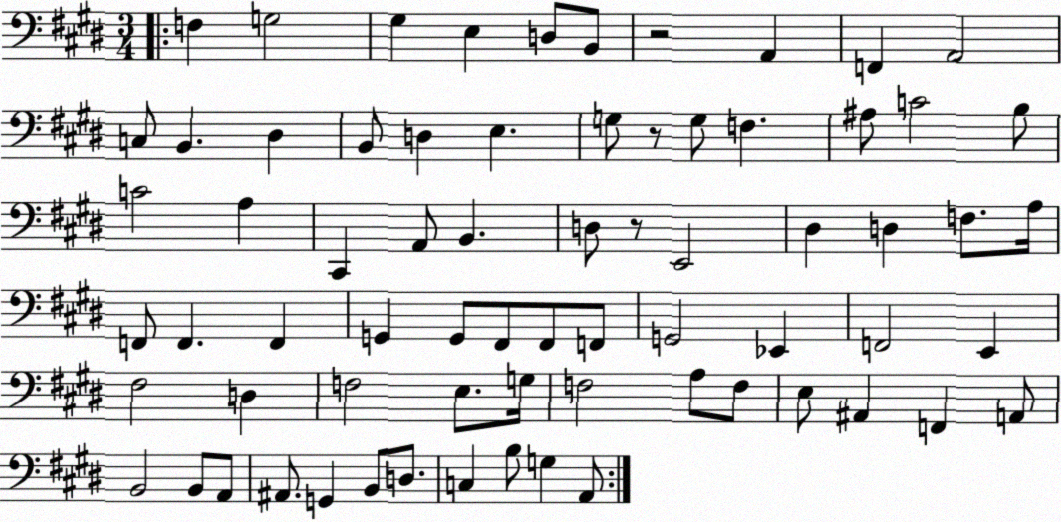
X:1
T:
M:3/4
L:1/8
K:E clef=bass
|: =F,2 =G,4 | G,2 E,2 =D, B,, | z4 A,,2 | =F,,2 A,,4 |
=C, B,,3 D,2 | B,, =D,2 E,3 | =G, z =G, =F,3 | ^A, =C4 B, |
=C4 A,2 | C,,2 A,, B,,3 | =D, z E,,4 | D,2 =D,2 =F,3/2 A,/2 |
=F,, =F,,3 =F,,2 | =G,,2 =G,, F,, F,, =F,, | =G,,4 _E,,2 | =F,,4 E,,2 |
F,4 =D,2 | =F,4 E,3/2 =G,/2 | =F,4 A, =F, | E, ^A,,2 =F,,2 =A,, |
B,,4 B,, A,, | ^A,,3/2 =G,,2 B,, =D,3/2 | =C,2 B, =G,2 A,, :|